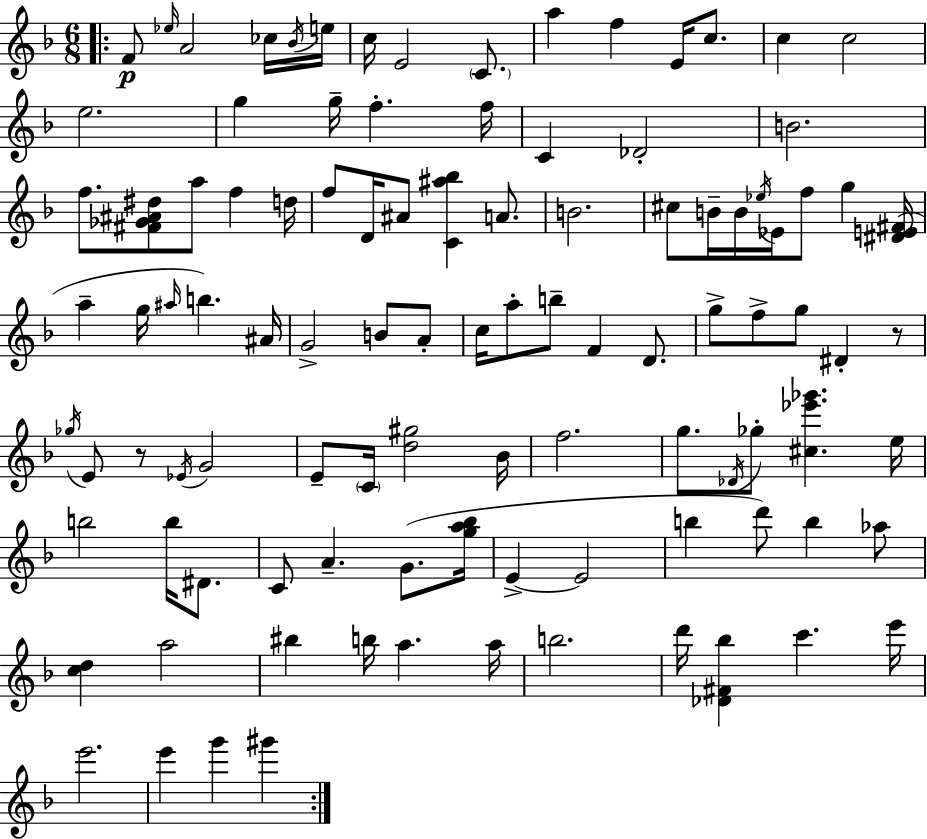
X:1
T:
M:6/8
L:1/8
K:Dm
|: !p!F {_e/2} A4 _c/2 {/B/2} =e/2 | c/2 E4 C3/2 | a2 f2 E/2 c3/2 | c2 c4 |
e6 | g2 !tenuto!g/2 .f3 f/2 | C2 ._D4 | =B6 |
f3/2 [^F_G^A^d] =a =f2 =d/2 | f D/2 ^A [C^ab]2 =A3/2 | =B6 | ^c !tenuto!=B/2 =B/2 {/_e/2} _E/2 f g2 ([^D=E^F]/2 |
!tenuto!a2 g/2 {^a/2} =b3) ^A/2 | !accent!G4 =B .A | c/2 .a !tenuto!=b F2 D3/2 | !accent!g !accent!f g .^D2 z |
{/_g/2} E z {/_E/2} =G4 | !tenuto!E C/2 [d^g]4 B/2 | f6 | g3/2 {/_D/2} ._g [^c_e'_g']3 =e/2 |
=b4 =b/2 ^D3/2 | C !tenuto!A3 (G3/2 [gab]/2 | !accent!E2- E4 | =b2 d') =b2 _a |
[cd]2 a4 | ^b2 =b/2 a3 a/2 | =b6 | d'/2 [_D^Fb]2 c'3 e'/2 |
e'6 | e'2 g'2 ^g'2 :|